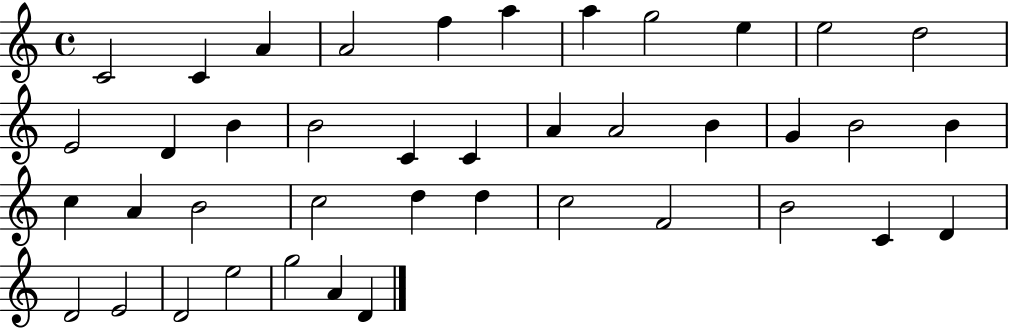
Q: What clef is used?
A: treble